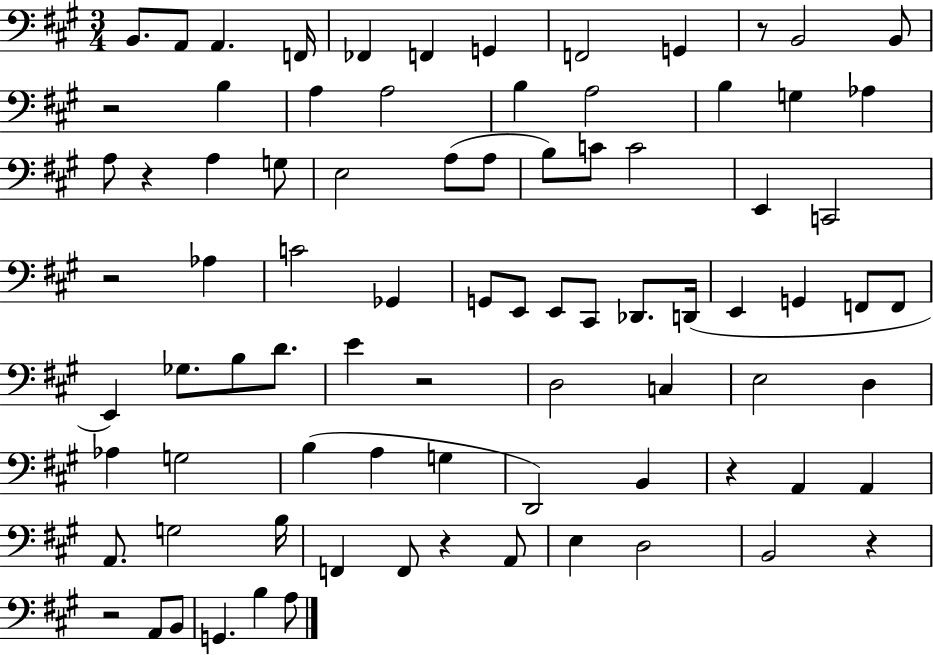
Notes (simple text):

B2/e. A2/e A2/q. F2/s Fb2/q F2/q G2/q F2/h G2/q R/e B2/h B2/e R/h B3/q A3/q A3/h B3/q A3/h B3/q G3/q Ab3/q A3/e R/q A3/q G3/e E3/h A3/e A3/e B3/e C4/e C4/h E2/q C2/h R/h Ab3/q C4/h Gb2/q G2/e E2/e E2/e C#2/e Db2/e. D2/s E2/q G2/q F2/e F2/e E2/q Gb3/e. B3/e D4/e. E4/q R/h D3/h C3/q E3/h D3/q Ab3/q G3/h B3/q A3/q G3/q D2/h B2/q R/q A2/q A2/q A2/e. G3/h B3/s F2/q F2/e R/q A2/e E3/q D3/h B2/h R/q R/h A2/e B2/e G2/q. B3/q A3/e